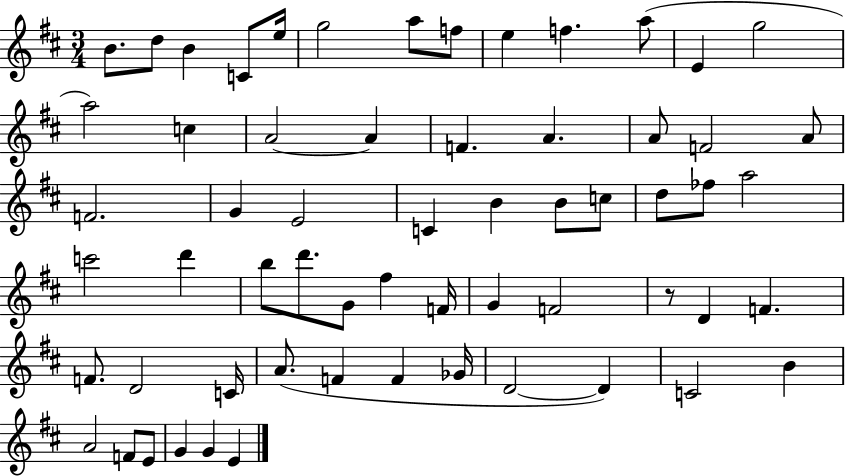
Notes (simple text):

B4/e. D5/e B4/q C4/e E5/s G5/h A5/e F5/e E5/q F5/q. A5/e E4/q G5/h A5/h C5/q A4/h A4/q F4/q. A4/q. A4/e F4/h A4/e F4/h. G4/q E4/h C4/q B4/q B4/e C5/e D5/e Fb5/e A5/h C6/h D6/q B5/e D6/e. G4/e F#5/q F4/s G4/q F4/h R/e D4/q F4/q. F4/e. D4/h C4/s A4/e. F4/q F4/q Gb4/s D4/h D4/q C4/h B4/q A4/h F4/e E4/e G4/q G4/q E4/q